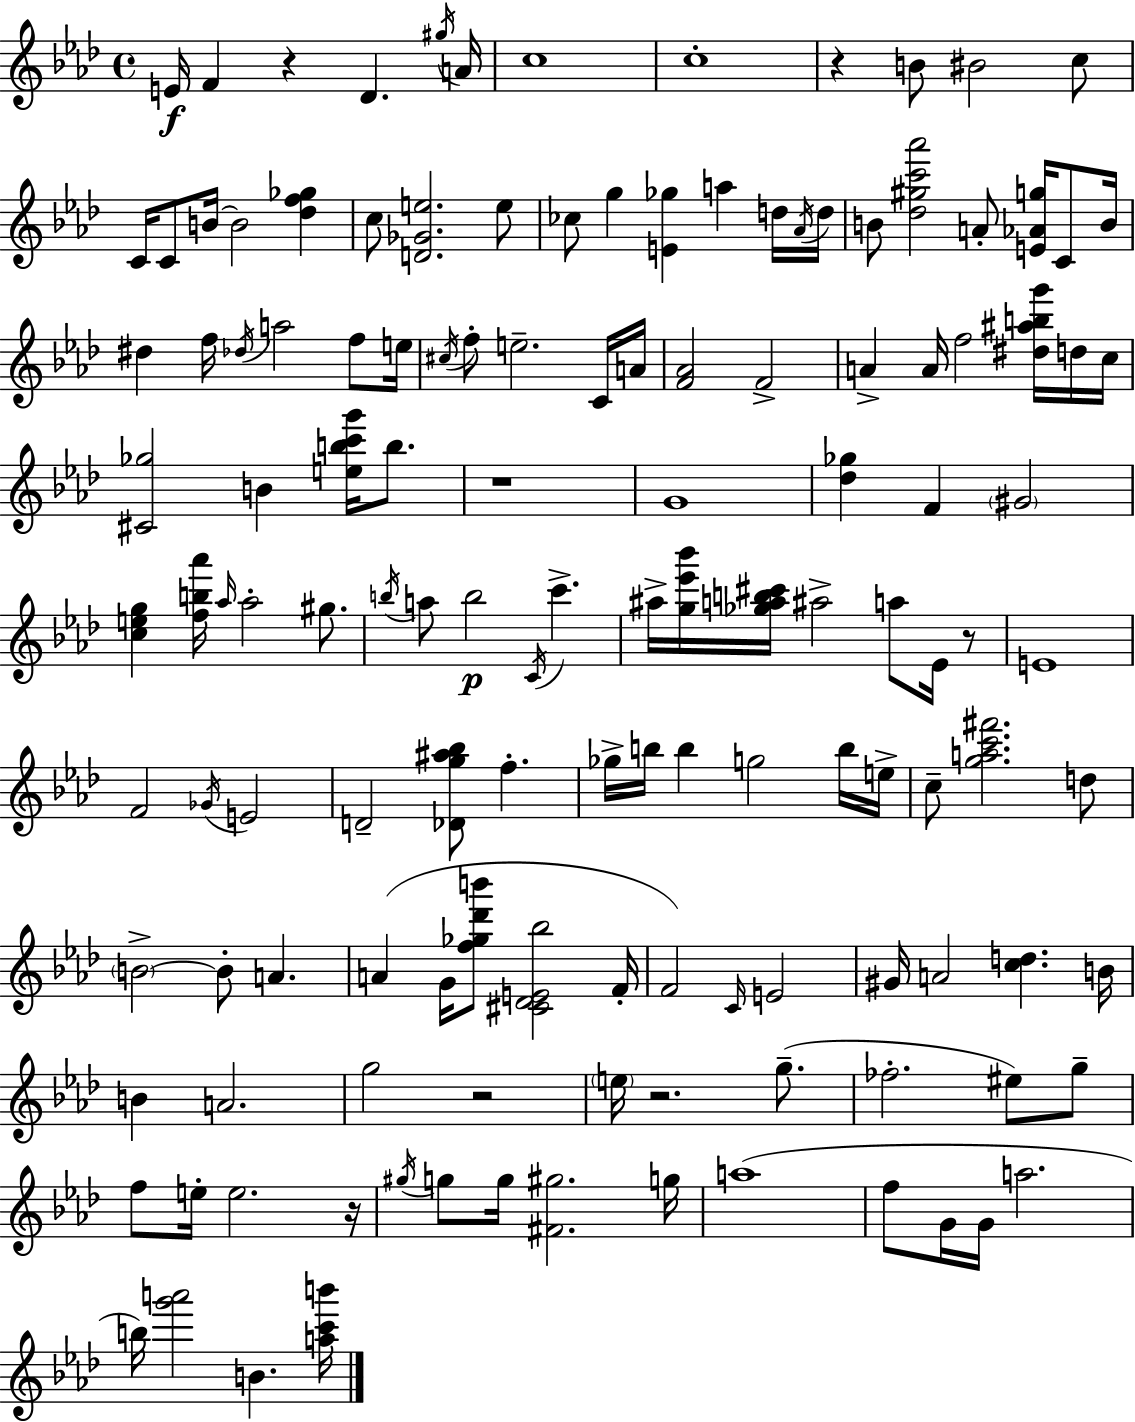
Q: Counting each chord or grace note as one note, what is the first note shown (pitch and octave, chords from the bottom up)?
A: E4